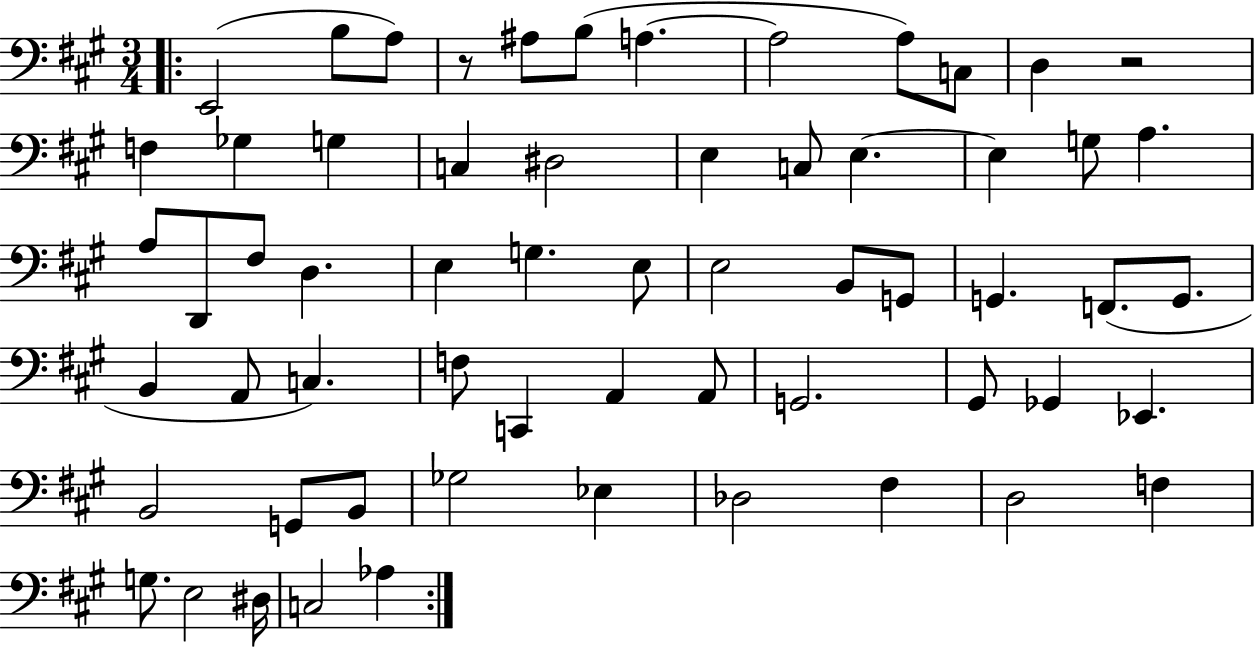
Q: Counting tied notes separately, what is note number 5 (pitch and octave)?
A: B3